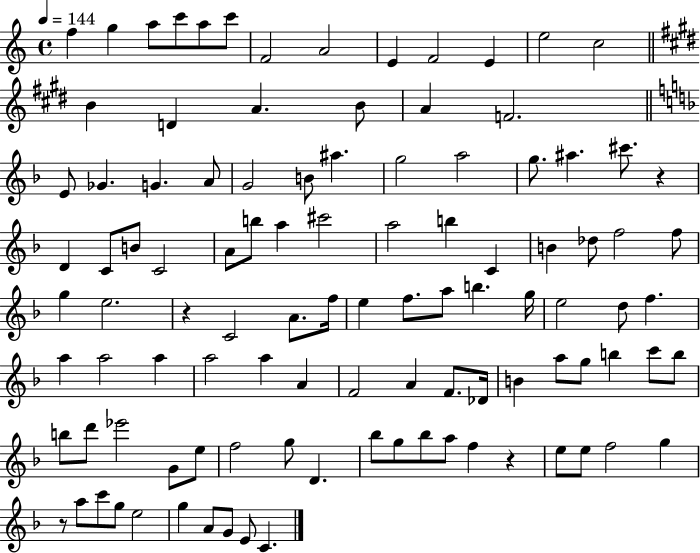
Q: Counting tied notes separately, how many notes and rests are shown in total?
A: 105